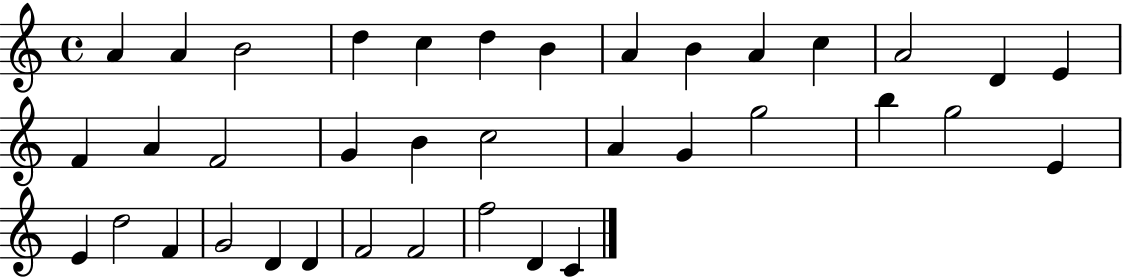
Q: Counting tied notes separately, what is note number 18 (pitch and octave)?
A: G4